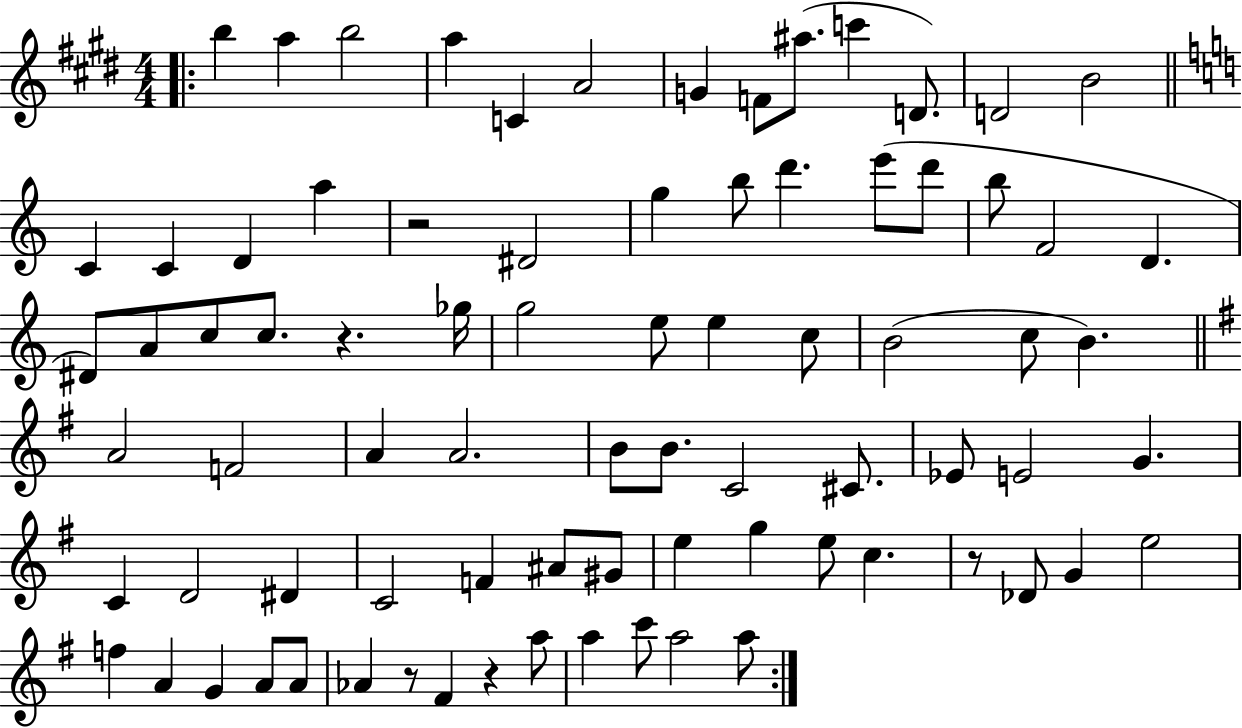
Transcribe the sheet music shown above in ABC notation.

X:1
T:
M:4/4
L:1/8
K:E
|: b2 a2 b4 | a2 =C2 A4 | =G2 =F (^a3/2 =c'2 =D3/2) | =D4 B4 ||
K:C
C2 C2 D2 a2 | z4 ^D4 | g2 b d'3 (e' d' | b F4 D3 |
^D) A c c3/2 z3 _g/2 | g4 e e2 c | (B4 c B3) ||
K:Em
A4 =F4 | A2 A6 | B B3/2 C4 ^C3/2 | _E =E4 G3 |
C2 D4 ^D2 | C4 =F2 ^A ^G | e2 g2 e c3 | z _D G2 e4 |
=f2 A2 G2 A A | _A2 z F2 z2 =a | a2 c' a4 a :|